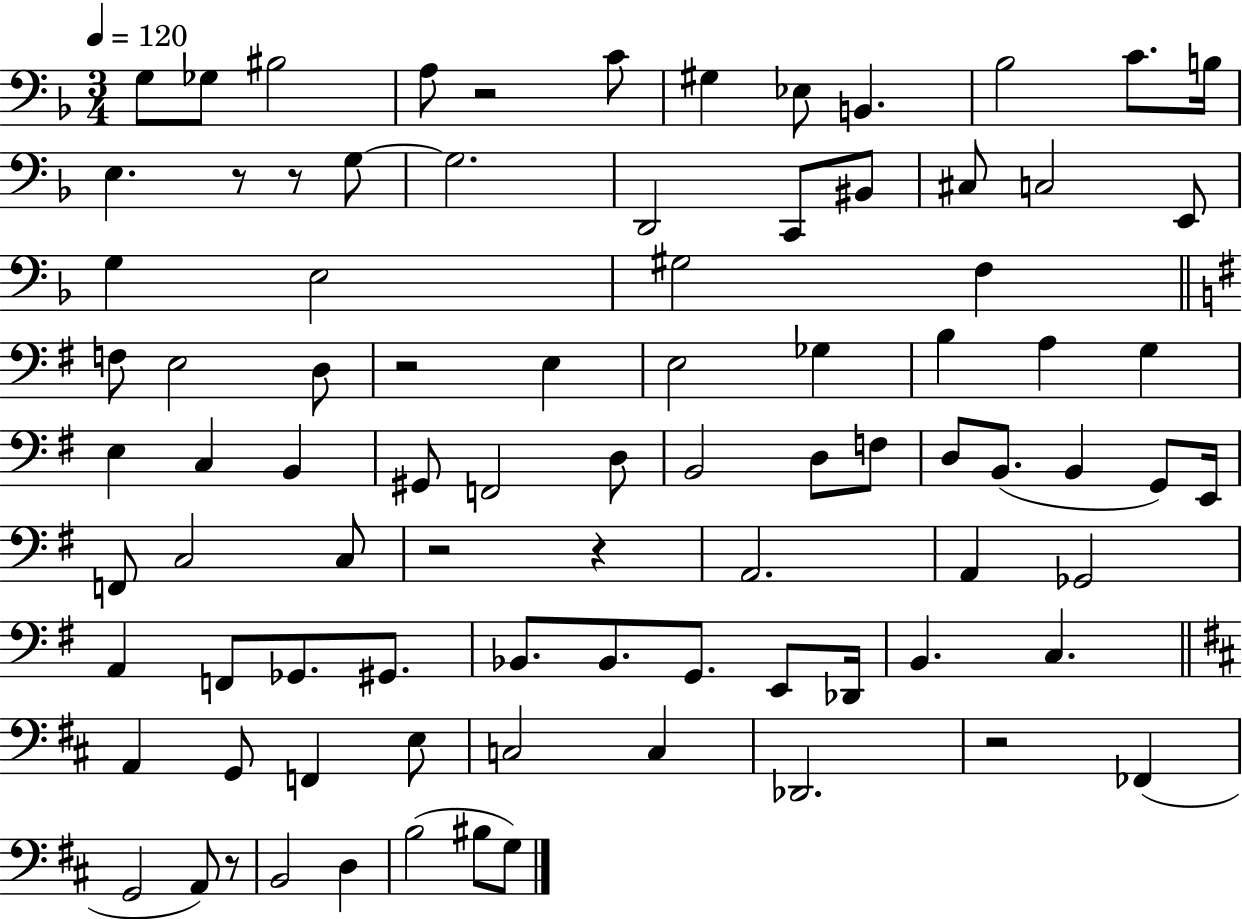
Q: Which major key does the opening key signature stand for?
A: F major